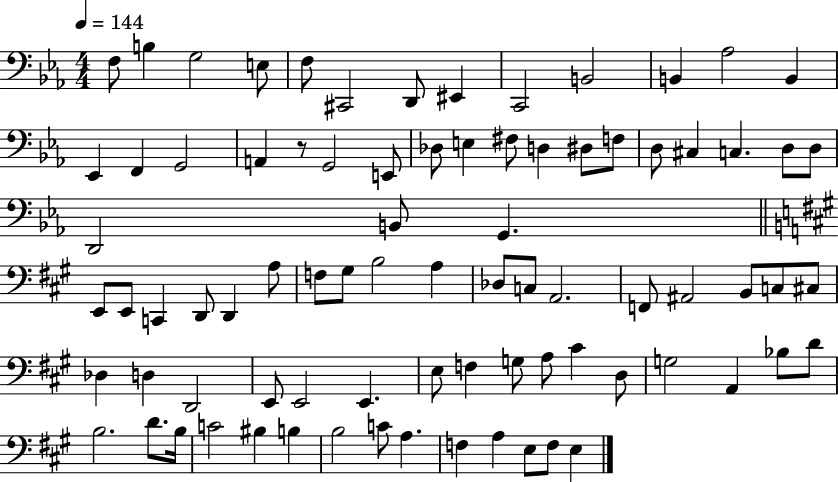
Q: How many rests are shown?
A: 1